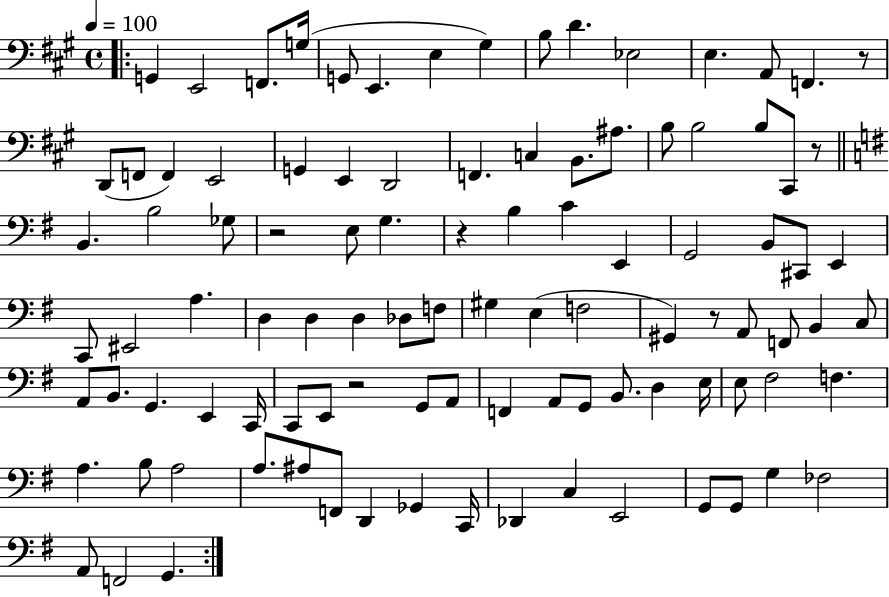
{
  \clef bass
  \time 4/4
  \defaultTimeSignature
  \key a \major
  \tempo 4 = 100
  \repeat volta 2 { \bar ".|:" g,4 e,2 f,8. g16( | g,8 e,4. e4 gis4) | b8 d'4. ees2 | e4. a,8 f,4. r8 | \break d,8( f,8 f,4) e,2 | g,4 e,4 d,2 | f,4. c4 b,8. ais8. | b8 b2 b8 cis,8 r8 | \break \bar "||" \break \key g \major b,4. b2 ges8 | r2 e8 g4. | r4 b4 c'4 e,4 | g,2 b,8 cis,8 e,4 | \break c,8 eis,2 a4. | d4 d4 d4 des8 f8 | gis4 e4( f2 | gis,4) r8 a,8 f,8 b,4 c8 | \break a,8 b,8. g,4. e,4 c,16 | c,8 e,8 r2 g,8 a,8 | f,4 a,8 g,8 b,8. d4 e16 | e8 fis2 f4. | \break a4. b8 a2 | a8. ais8 f,8 d,4 ges,4 c,16 | des,4 c4 e,2 | g,8 g,8 g4 fes2 | \break a,8 f,2 g,4. | }
}